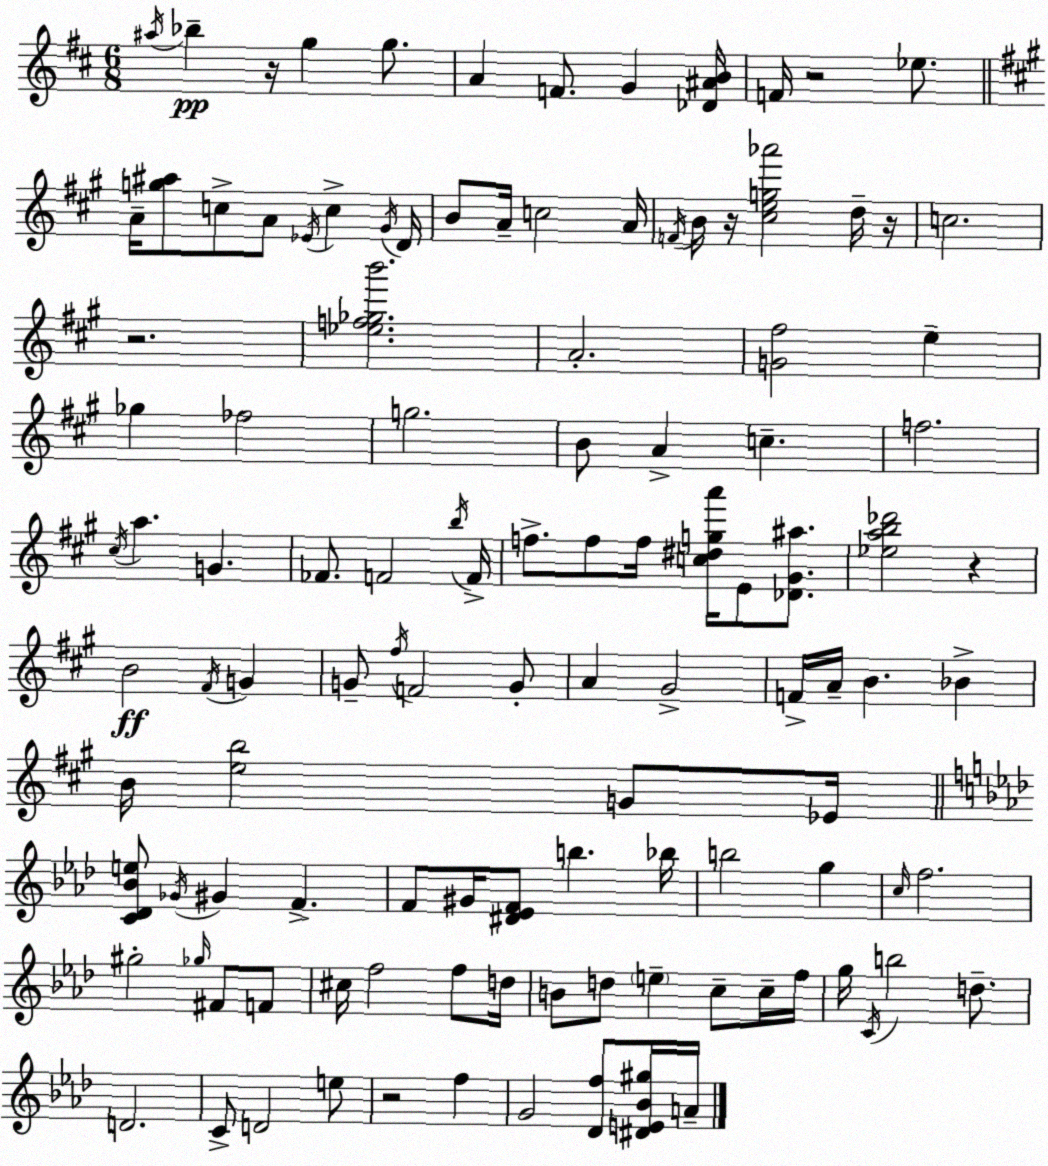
X:1
T:
M:6/8
L:1/8
K:D
{/^a/2} !pp!!tenuto!_b2 z/2 g2 g3/2 | A2 =F3/2 G2 [_D^AB]/2 | =F/2 z4 _e3/2 ||
K:A
!tenuto!A/2 [=g^a] !accent!=c =A {/_E/2} !accent!=c2 {/^G/2} D/2 | B !tenuto!A/2 =c4 A/2 | {/=F/2} B/2 z/2 [ce=g_a']4 !tenuto!d/2 z/2 | =c6 |
z6 | [_e=f_gb']6 | .A6 | [=Gf]4 !tenuto!e2 |
_g2 _f4 | =g6 | B !accent!A2 !tenuto!=c3 | =f6 |
{/c/2} a3 =G3 | _F3/2 =F4 {/b/2} !accent!=F/2 | !accent!=f3/2 =f =f/2 [=c^d=ga']/2 E [_D^G^a]3/2 | [_eab_d']4 z2 |
!ff!B4 {/F/2} =G2 | !tenuto!=G {/f/2} =F4 .=G | A2 !accent!G4 | !accent!=F/2 !tenuto!A/2 B3 !accent!_B2 |
B/2 [eb]4 =G _E/2 ||
K:Ab
[CDB=e] {/_G/2} ^G2 !accent!F3 | F ^G/2 [^DEF] =b3 _b/2 | =b4 g2 | {c/2} f6 |
.^g4 {_g/2} ^F =F | ^c/2 f4 f =d/2 | =B =d !tenuto!=e2 !tenuto!c !tenuto!c/2 f/2 | g/2 {/C/2} =b4 !tenuto!=d3/2 |
=D6 | !accent!C =D4 =e | z4 f2 | G4 [Df] [^D=EB^g]/2 !tenuto!=A/2 |]